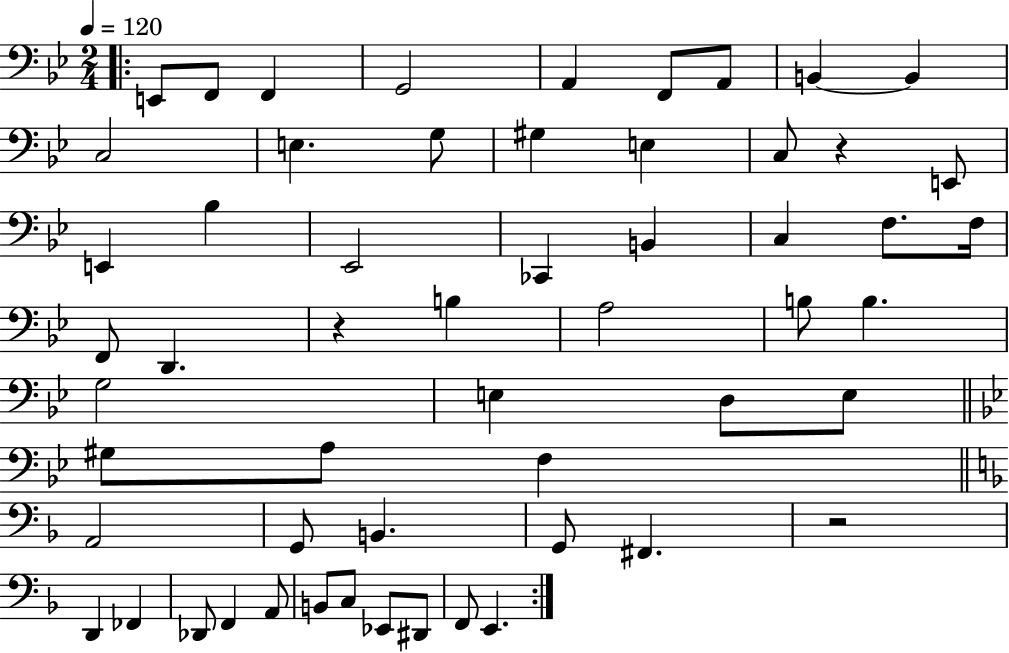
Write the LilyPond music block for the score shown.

{
  \clef bass
  \numericTimeSignature
  \time 2/4
  \key bes \major
  \tempo 4 = 120
  \repeat volta 2 { \bar ".|:" e,8 f,8 f,4 | g,2 | a,4 f,8 a,8 | b,4~ b,4 | \break c2 | e4. g8 | gis4 e4 | c8 r4 e,8 | \break e,4 bes4 | ees,2 | ces,4 b,4 | c4 f8. f16 | \break f,8 d,4. | r4 b4 | a2 | b8 b4. | \break g2 | e4 d8 e8 | \bar "||" \break \key bes \major gis8 a8 f4 | \bar "||" \break \key d \minor a,2 | g,8 b,4. | g,8 fis,4. | r2 | \break d,4 fes,4 | des,8 f,4 a,8 | b,8 c8 ees,8 dis,8 | f,8 e,4. | \break }
}